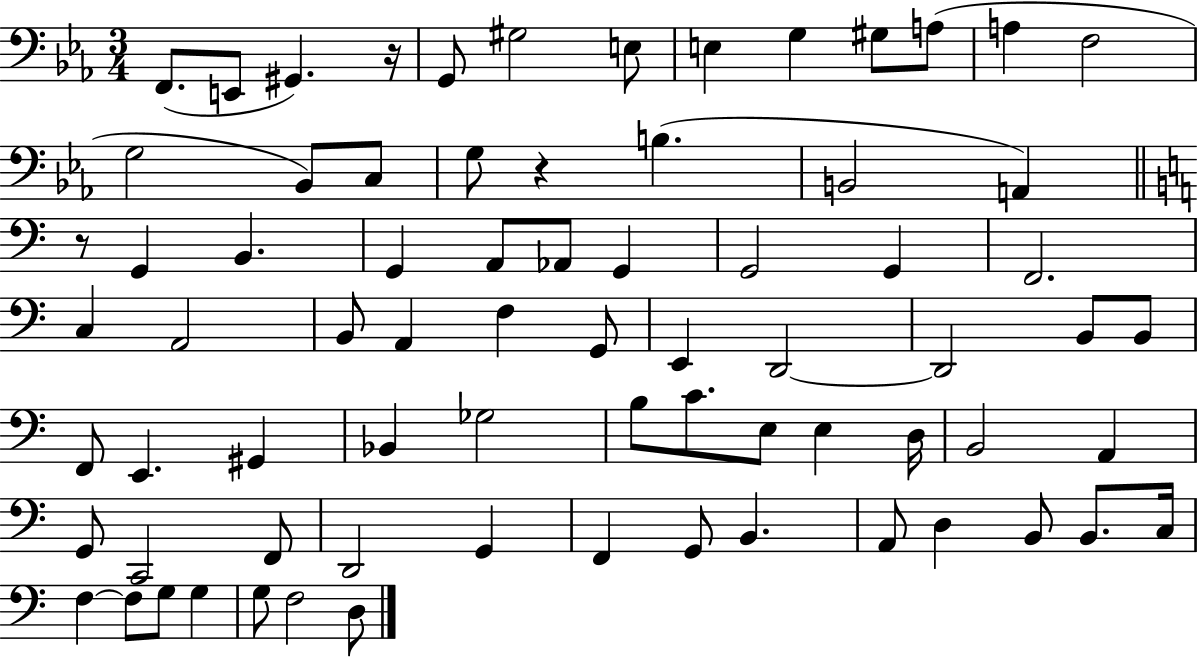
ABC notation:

X:1
T:
M:3/4
L:1/8
K:Eb clef=bass
(F,,3/2 =E,, ^G,,3) z/2 | G,, ^G,4 =E, | =E,2 G,2 ^G, (=A, | =A,2 F,4 |
G,4 B,,) C, | G, z2 (=B,3 | =B,,4 =A,,2) ||
K:Am clef=bass
z G,,2 B,,3 | G,,2 A,, _A,, G,,2 | G,,4 G,,2 | F,,6 |
C,2 A,,4 | B,, A,,2 F,2 G,, | E,,2 D,,4- | D,,4 B,, B,, |
F,, E,,3 ^G,,2 | _B,,2 _G,4 | B, C3/2 E, E,2 D,/2 | B,,4 A,,2 |
G,, C,,4 F,, | D,,4 G,,2 | F,,2 G,, B,,3 | A,, D,2 B,, B,,3/2 C,/2 |
F,2- F, G, G,2 | G, F,4 D, |]